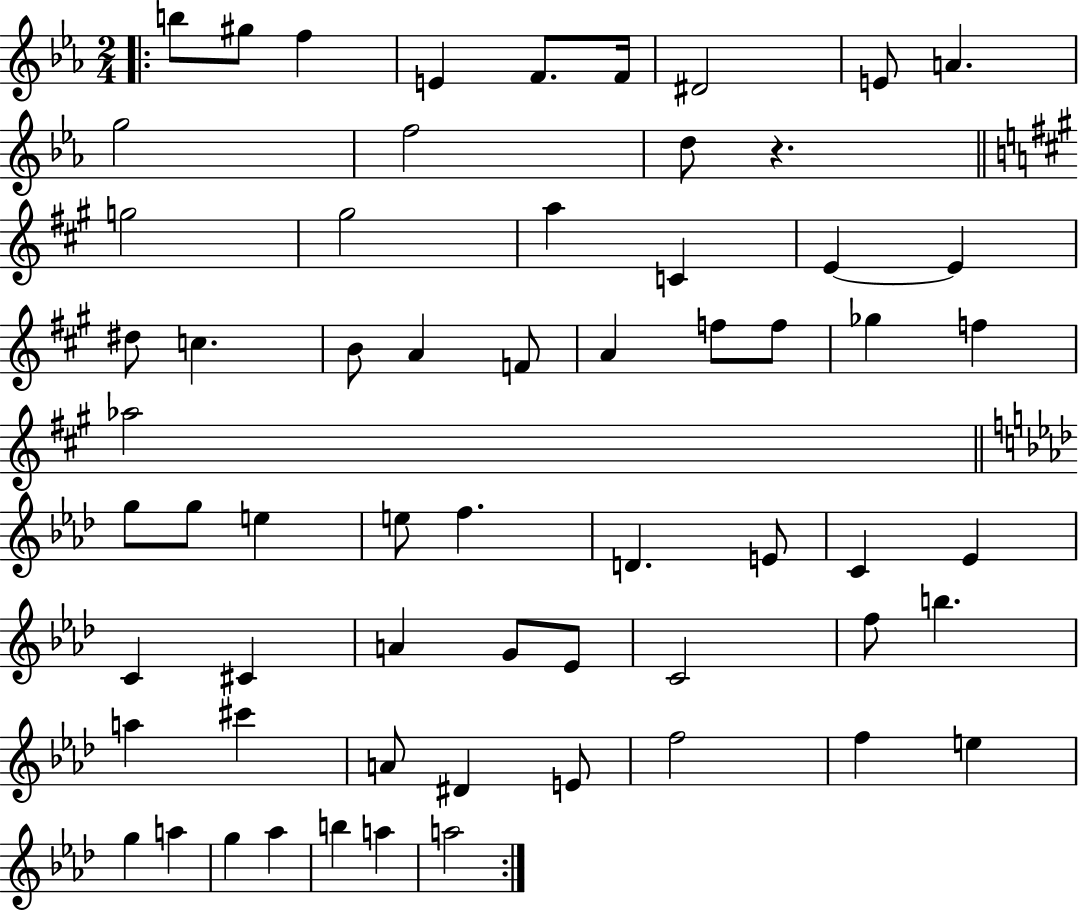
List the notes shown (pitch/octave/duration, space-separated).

B5/e G#5/e F5/q E4/q F4/e. F4/s D#4/h E4/e A4/q. G5/h F5/h D5/e R/q. G5/h G#5/h A5/q C4/q E4/q E4/q D#5/e C5/q. B4/e A4/q F4/e A4/q F5/e F5/e Gb5/q F5/q Ab5/h G5/e G5/e E5/q E5/e F5/q. D4/q. E4/e C4/q Eb4/q C4/q C#4/q A4/q G4/e Eb4/e C4/h F5/e B5/q. A5/q C#6/q A4/e D#4/q E4/e F5/h F5/q E5/q G5/q A5/q G5/q Ab5/q B5/q A5/q A5/h